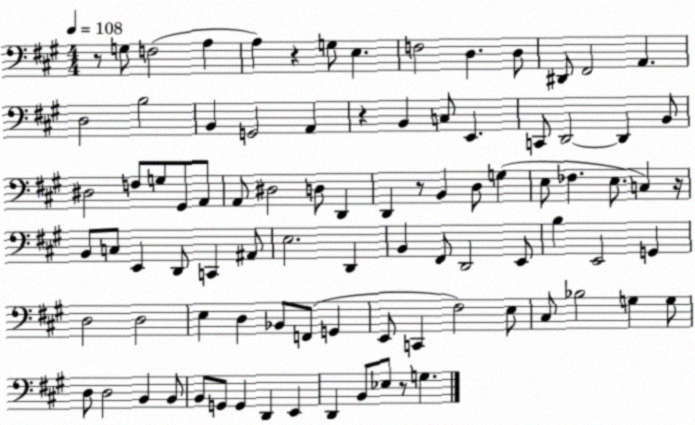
X:1
T:
M:4/4
L:1/8
Q:1/4=108
K:A clef=bass
z =G, (=F,4 A,2 | A,2) z2 =G, E,3 | =F,4 D,3 D, | ^D,, F,,4 A,,3 |
D,4 B,4 | B,,2 =G,,4 A,,2 | z2 B,,2 =C, E,,3 | =C,, D,,4- D,,2 B,, |
^D,4 =F, =G, ^G,, A,, | A,, ^D,4 =D, =D,,2 | D,,2 z B,,2 D, (=G,2 | E, _F,3 E,3/2 =C,2) z/2 |
B,, =C, E,,2 D,, =C,,2 ^A,, | E,6 D,,2 | B,,2 F,, D,,4 E,, | B,2 E,,4 =G,,2 |
D,4 D,4 | E,2 D,2 _B,, (=F,, =G,,2 | E,, =C,,2 F,4) E, | C, _B,4 =G,2 =G, |
D, D,4 B,,2 B,, | B,, =G,, =G,,2 D,,2 E,,2 | D,,2 B,, _E, z =G,3 |]